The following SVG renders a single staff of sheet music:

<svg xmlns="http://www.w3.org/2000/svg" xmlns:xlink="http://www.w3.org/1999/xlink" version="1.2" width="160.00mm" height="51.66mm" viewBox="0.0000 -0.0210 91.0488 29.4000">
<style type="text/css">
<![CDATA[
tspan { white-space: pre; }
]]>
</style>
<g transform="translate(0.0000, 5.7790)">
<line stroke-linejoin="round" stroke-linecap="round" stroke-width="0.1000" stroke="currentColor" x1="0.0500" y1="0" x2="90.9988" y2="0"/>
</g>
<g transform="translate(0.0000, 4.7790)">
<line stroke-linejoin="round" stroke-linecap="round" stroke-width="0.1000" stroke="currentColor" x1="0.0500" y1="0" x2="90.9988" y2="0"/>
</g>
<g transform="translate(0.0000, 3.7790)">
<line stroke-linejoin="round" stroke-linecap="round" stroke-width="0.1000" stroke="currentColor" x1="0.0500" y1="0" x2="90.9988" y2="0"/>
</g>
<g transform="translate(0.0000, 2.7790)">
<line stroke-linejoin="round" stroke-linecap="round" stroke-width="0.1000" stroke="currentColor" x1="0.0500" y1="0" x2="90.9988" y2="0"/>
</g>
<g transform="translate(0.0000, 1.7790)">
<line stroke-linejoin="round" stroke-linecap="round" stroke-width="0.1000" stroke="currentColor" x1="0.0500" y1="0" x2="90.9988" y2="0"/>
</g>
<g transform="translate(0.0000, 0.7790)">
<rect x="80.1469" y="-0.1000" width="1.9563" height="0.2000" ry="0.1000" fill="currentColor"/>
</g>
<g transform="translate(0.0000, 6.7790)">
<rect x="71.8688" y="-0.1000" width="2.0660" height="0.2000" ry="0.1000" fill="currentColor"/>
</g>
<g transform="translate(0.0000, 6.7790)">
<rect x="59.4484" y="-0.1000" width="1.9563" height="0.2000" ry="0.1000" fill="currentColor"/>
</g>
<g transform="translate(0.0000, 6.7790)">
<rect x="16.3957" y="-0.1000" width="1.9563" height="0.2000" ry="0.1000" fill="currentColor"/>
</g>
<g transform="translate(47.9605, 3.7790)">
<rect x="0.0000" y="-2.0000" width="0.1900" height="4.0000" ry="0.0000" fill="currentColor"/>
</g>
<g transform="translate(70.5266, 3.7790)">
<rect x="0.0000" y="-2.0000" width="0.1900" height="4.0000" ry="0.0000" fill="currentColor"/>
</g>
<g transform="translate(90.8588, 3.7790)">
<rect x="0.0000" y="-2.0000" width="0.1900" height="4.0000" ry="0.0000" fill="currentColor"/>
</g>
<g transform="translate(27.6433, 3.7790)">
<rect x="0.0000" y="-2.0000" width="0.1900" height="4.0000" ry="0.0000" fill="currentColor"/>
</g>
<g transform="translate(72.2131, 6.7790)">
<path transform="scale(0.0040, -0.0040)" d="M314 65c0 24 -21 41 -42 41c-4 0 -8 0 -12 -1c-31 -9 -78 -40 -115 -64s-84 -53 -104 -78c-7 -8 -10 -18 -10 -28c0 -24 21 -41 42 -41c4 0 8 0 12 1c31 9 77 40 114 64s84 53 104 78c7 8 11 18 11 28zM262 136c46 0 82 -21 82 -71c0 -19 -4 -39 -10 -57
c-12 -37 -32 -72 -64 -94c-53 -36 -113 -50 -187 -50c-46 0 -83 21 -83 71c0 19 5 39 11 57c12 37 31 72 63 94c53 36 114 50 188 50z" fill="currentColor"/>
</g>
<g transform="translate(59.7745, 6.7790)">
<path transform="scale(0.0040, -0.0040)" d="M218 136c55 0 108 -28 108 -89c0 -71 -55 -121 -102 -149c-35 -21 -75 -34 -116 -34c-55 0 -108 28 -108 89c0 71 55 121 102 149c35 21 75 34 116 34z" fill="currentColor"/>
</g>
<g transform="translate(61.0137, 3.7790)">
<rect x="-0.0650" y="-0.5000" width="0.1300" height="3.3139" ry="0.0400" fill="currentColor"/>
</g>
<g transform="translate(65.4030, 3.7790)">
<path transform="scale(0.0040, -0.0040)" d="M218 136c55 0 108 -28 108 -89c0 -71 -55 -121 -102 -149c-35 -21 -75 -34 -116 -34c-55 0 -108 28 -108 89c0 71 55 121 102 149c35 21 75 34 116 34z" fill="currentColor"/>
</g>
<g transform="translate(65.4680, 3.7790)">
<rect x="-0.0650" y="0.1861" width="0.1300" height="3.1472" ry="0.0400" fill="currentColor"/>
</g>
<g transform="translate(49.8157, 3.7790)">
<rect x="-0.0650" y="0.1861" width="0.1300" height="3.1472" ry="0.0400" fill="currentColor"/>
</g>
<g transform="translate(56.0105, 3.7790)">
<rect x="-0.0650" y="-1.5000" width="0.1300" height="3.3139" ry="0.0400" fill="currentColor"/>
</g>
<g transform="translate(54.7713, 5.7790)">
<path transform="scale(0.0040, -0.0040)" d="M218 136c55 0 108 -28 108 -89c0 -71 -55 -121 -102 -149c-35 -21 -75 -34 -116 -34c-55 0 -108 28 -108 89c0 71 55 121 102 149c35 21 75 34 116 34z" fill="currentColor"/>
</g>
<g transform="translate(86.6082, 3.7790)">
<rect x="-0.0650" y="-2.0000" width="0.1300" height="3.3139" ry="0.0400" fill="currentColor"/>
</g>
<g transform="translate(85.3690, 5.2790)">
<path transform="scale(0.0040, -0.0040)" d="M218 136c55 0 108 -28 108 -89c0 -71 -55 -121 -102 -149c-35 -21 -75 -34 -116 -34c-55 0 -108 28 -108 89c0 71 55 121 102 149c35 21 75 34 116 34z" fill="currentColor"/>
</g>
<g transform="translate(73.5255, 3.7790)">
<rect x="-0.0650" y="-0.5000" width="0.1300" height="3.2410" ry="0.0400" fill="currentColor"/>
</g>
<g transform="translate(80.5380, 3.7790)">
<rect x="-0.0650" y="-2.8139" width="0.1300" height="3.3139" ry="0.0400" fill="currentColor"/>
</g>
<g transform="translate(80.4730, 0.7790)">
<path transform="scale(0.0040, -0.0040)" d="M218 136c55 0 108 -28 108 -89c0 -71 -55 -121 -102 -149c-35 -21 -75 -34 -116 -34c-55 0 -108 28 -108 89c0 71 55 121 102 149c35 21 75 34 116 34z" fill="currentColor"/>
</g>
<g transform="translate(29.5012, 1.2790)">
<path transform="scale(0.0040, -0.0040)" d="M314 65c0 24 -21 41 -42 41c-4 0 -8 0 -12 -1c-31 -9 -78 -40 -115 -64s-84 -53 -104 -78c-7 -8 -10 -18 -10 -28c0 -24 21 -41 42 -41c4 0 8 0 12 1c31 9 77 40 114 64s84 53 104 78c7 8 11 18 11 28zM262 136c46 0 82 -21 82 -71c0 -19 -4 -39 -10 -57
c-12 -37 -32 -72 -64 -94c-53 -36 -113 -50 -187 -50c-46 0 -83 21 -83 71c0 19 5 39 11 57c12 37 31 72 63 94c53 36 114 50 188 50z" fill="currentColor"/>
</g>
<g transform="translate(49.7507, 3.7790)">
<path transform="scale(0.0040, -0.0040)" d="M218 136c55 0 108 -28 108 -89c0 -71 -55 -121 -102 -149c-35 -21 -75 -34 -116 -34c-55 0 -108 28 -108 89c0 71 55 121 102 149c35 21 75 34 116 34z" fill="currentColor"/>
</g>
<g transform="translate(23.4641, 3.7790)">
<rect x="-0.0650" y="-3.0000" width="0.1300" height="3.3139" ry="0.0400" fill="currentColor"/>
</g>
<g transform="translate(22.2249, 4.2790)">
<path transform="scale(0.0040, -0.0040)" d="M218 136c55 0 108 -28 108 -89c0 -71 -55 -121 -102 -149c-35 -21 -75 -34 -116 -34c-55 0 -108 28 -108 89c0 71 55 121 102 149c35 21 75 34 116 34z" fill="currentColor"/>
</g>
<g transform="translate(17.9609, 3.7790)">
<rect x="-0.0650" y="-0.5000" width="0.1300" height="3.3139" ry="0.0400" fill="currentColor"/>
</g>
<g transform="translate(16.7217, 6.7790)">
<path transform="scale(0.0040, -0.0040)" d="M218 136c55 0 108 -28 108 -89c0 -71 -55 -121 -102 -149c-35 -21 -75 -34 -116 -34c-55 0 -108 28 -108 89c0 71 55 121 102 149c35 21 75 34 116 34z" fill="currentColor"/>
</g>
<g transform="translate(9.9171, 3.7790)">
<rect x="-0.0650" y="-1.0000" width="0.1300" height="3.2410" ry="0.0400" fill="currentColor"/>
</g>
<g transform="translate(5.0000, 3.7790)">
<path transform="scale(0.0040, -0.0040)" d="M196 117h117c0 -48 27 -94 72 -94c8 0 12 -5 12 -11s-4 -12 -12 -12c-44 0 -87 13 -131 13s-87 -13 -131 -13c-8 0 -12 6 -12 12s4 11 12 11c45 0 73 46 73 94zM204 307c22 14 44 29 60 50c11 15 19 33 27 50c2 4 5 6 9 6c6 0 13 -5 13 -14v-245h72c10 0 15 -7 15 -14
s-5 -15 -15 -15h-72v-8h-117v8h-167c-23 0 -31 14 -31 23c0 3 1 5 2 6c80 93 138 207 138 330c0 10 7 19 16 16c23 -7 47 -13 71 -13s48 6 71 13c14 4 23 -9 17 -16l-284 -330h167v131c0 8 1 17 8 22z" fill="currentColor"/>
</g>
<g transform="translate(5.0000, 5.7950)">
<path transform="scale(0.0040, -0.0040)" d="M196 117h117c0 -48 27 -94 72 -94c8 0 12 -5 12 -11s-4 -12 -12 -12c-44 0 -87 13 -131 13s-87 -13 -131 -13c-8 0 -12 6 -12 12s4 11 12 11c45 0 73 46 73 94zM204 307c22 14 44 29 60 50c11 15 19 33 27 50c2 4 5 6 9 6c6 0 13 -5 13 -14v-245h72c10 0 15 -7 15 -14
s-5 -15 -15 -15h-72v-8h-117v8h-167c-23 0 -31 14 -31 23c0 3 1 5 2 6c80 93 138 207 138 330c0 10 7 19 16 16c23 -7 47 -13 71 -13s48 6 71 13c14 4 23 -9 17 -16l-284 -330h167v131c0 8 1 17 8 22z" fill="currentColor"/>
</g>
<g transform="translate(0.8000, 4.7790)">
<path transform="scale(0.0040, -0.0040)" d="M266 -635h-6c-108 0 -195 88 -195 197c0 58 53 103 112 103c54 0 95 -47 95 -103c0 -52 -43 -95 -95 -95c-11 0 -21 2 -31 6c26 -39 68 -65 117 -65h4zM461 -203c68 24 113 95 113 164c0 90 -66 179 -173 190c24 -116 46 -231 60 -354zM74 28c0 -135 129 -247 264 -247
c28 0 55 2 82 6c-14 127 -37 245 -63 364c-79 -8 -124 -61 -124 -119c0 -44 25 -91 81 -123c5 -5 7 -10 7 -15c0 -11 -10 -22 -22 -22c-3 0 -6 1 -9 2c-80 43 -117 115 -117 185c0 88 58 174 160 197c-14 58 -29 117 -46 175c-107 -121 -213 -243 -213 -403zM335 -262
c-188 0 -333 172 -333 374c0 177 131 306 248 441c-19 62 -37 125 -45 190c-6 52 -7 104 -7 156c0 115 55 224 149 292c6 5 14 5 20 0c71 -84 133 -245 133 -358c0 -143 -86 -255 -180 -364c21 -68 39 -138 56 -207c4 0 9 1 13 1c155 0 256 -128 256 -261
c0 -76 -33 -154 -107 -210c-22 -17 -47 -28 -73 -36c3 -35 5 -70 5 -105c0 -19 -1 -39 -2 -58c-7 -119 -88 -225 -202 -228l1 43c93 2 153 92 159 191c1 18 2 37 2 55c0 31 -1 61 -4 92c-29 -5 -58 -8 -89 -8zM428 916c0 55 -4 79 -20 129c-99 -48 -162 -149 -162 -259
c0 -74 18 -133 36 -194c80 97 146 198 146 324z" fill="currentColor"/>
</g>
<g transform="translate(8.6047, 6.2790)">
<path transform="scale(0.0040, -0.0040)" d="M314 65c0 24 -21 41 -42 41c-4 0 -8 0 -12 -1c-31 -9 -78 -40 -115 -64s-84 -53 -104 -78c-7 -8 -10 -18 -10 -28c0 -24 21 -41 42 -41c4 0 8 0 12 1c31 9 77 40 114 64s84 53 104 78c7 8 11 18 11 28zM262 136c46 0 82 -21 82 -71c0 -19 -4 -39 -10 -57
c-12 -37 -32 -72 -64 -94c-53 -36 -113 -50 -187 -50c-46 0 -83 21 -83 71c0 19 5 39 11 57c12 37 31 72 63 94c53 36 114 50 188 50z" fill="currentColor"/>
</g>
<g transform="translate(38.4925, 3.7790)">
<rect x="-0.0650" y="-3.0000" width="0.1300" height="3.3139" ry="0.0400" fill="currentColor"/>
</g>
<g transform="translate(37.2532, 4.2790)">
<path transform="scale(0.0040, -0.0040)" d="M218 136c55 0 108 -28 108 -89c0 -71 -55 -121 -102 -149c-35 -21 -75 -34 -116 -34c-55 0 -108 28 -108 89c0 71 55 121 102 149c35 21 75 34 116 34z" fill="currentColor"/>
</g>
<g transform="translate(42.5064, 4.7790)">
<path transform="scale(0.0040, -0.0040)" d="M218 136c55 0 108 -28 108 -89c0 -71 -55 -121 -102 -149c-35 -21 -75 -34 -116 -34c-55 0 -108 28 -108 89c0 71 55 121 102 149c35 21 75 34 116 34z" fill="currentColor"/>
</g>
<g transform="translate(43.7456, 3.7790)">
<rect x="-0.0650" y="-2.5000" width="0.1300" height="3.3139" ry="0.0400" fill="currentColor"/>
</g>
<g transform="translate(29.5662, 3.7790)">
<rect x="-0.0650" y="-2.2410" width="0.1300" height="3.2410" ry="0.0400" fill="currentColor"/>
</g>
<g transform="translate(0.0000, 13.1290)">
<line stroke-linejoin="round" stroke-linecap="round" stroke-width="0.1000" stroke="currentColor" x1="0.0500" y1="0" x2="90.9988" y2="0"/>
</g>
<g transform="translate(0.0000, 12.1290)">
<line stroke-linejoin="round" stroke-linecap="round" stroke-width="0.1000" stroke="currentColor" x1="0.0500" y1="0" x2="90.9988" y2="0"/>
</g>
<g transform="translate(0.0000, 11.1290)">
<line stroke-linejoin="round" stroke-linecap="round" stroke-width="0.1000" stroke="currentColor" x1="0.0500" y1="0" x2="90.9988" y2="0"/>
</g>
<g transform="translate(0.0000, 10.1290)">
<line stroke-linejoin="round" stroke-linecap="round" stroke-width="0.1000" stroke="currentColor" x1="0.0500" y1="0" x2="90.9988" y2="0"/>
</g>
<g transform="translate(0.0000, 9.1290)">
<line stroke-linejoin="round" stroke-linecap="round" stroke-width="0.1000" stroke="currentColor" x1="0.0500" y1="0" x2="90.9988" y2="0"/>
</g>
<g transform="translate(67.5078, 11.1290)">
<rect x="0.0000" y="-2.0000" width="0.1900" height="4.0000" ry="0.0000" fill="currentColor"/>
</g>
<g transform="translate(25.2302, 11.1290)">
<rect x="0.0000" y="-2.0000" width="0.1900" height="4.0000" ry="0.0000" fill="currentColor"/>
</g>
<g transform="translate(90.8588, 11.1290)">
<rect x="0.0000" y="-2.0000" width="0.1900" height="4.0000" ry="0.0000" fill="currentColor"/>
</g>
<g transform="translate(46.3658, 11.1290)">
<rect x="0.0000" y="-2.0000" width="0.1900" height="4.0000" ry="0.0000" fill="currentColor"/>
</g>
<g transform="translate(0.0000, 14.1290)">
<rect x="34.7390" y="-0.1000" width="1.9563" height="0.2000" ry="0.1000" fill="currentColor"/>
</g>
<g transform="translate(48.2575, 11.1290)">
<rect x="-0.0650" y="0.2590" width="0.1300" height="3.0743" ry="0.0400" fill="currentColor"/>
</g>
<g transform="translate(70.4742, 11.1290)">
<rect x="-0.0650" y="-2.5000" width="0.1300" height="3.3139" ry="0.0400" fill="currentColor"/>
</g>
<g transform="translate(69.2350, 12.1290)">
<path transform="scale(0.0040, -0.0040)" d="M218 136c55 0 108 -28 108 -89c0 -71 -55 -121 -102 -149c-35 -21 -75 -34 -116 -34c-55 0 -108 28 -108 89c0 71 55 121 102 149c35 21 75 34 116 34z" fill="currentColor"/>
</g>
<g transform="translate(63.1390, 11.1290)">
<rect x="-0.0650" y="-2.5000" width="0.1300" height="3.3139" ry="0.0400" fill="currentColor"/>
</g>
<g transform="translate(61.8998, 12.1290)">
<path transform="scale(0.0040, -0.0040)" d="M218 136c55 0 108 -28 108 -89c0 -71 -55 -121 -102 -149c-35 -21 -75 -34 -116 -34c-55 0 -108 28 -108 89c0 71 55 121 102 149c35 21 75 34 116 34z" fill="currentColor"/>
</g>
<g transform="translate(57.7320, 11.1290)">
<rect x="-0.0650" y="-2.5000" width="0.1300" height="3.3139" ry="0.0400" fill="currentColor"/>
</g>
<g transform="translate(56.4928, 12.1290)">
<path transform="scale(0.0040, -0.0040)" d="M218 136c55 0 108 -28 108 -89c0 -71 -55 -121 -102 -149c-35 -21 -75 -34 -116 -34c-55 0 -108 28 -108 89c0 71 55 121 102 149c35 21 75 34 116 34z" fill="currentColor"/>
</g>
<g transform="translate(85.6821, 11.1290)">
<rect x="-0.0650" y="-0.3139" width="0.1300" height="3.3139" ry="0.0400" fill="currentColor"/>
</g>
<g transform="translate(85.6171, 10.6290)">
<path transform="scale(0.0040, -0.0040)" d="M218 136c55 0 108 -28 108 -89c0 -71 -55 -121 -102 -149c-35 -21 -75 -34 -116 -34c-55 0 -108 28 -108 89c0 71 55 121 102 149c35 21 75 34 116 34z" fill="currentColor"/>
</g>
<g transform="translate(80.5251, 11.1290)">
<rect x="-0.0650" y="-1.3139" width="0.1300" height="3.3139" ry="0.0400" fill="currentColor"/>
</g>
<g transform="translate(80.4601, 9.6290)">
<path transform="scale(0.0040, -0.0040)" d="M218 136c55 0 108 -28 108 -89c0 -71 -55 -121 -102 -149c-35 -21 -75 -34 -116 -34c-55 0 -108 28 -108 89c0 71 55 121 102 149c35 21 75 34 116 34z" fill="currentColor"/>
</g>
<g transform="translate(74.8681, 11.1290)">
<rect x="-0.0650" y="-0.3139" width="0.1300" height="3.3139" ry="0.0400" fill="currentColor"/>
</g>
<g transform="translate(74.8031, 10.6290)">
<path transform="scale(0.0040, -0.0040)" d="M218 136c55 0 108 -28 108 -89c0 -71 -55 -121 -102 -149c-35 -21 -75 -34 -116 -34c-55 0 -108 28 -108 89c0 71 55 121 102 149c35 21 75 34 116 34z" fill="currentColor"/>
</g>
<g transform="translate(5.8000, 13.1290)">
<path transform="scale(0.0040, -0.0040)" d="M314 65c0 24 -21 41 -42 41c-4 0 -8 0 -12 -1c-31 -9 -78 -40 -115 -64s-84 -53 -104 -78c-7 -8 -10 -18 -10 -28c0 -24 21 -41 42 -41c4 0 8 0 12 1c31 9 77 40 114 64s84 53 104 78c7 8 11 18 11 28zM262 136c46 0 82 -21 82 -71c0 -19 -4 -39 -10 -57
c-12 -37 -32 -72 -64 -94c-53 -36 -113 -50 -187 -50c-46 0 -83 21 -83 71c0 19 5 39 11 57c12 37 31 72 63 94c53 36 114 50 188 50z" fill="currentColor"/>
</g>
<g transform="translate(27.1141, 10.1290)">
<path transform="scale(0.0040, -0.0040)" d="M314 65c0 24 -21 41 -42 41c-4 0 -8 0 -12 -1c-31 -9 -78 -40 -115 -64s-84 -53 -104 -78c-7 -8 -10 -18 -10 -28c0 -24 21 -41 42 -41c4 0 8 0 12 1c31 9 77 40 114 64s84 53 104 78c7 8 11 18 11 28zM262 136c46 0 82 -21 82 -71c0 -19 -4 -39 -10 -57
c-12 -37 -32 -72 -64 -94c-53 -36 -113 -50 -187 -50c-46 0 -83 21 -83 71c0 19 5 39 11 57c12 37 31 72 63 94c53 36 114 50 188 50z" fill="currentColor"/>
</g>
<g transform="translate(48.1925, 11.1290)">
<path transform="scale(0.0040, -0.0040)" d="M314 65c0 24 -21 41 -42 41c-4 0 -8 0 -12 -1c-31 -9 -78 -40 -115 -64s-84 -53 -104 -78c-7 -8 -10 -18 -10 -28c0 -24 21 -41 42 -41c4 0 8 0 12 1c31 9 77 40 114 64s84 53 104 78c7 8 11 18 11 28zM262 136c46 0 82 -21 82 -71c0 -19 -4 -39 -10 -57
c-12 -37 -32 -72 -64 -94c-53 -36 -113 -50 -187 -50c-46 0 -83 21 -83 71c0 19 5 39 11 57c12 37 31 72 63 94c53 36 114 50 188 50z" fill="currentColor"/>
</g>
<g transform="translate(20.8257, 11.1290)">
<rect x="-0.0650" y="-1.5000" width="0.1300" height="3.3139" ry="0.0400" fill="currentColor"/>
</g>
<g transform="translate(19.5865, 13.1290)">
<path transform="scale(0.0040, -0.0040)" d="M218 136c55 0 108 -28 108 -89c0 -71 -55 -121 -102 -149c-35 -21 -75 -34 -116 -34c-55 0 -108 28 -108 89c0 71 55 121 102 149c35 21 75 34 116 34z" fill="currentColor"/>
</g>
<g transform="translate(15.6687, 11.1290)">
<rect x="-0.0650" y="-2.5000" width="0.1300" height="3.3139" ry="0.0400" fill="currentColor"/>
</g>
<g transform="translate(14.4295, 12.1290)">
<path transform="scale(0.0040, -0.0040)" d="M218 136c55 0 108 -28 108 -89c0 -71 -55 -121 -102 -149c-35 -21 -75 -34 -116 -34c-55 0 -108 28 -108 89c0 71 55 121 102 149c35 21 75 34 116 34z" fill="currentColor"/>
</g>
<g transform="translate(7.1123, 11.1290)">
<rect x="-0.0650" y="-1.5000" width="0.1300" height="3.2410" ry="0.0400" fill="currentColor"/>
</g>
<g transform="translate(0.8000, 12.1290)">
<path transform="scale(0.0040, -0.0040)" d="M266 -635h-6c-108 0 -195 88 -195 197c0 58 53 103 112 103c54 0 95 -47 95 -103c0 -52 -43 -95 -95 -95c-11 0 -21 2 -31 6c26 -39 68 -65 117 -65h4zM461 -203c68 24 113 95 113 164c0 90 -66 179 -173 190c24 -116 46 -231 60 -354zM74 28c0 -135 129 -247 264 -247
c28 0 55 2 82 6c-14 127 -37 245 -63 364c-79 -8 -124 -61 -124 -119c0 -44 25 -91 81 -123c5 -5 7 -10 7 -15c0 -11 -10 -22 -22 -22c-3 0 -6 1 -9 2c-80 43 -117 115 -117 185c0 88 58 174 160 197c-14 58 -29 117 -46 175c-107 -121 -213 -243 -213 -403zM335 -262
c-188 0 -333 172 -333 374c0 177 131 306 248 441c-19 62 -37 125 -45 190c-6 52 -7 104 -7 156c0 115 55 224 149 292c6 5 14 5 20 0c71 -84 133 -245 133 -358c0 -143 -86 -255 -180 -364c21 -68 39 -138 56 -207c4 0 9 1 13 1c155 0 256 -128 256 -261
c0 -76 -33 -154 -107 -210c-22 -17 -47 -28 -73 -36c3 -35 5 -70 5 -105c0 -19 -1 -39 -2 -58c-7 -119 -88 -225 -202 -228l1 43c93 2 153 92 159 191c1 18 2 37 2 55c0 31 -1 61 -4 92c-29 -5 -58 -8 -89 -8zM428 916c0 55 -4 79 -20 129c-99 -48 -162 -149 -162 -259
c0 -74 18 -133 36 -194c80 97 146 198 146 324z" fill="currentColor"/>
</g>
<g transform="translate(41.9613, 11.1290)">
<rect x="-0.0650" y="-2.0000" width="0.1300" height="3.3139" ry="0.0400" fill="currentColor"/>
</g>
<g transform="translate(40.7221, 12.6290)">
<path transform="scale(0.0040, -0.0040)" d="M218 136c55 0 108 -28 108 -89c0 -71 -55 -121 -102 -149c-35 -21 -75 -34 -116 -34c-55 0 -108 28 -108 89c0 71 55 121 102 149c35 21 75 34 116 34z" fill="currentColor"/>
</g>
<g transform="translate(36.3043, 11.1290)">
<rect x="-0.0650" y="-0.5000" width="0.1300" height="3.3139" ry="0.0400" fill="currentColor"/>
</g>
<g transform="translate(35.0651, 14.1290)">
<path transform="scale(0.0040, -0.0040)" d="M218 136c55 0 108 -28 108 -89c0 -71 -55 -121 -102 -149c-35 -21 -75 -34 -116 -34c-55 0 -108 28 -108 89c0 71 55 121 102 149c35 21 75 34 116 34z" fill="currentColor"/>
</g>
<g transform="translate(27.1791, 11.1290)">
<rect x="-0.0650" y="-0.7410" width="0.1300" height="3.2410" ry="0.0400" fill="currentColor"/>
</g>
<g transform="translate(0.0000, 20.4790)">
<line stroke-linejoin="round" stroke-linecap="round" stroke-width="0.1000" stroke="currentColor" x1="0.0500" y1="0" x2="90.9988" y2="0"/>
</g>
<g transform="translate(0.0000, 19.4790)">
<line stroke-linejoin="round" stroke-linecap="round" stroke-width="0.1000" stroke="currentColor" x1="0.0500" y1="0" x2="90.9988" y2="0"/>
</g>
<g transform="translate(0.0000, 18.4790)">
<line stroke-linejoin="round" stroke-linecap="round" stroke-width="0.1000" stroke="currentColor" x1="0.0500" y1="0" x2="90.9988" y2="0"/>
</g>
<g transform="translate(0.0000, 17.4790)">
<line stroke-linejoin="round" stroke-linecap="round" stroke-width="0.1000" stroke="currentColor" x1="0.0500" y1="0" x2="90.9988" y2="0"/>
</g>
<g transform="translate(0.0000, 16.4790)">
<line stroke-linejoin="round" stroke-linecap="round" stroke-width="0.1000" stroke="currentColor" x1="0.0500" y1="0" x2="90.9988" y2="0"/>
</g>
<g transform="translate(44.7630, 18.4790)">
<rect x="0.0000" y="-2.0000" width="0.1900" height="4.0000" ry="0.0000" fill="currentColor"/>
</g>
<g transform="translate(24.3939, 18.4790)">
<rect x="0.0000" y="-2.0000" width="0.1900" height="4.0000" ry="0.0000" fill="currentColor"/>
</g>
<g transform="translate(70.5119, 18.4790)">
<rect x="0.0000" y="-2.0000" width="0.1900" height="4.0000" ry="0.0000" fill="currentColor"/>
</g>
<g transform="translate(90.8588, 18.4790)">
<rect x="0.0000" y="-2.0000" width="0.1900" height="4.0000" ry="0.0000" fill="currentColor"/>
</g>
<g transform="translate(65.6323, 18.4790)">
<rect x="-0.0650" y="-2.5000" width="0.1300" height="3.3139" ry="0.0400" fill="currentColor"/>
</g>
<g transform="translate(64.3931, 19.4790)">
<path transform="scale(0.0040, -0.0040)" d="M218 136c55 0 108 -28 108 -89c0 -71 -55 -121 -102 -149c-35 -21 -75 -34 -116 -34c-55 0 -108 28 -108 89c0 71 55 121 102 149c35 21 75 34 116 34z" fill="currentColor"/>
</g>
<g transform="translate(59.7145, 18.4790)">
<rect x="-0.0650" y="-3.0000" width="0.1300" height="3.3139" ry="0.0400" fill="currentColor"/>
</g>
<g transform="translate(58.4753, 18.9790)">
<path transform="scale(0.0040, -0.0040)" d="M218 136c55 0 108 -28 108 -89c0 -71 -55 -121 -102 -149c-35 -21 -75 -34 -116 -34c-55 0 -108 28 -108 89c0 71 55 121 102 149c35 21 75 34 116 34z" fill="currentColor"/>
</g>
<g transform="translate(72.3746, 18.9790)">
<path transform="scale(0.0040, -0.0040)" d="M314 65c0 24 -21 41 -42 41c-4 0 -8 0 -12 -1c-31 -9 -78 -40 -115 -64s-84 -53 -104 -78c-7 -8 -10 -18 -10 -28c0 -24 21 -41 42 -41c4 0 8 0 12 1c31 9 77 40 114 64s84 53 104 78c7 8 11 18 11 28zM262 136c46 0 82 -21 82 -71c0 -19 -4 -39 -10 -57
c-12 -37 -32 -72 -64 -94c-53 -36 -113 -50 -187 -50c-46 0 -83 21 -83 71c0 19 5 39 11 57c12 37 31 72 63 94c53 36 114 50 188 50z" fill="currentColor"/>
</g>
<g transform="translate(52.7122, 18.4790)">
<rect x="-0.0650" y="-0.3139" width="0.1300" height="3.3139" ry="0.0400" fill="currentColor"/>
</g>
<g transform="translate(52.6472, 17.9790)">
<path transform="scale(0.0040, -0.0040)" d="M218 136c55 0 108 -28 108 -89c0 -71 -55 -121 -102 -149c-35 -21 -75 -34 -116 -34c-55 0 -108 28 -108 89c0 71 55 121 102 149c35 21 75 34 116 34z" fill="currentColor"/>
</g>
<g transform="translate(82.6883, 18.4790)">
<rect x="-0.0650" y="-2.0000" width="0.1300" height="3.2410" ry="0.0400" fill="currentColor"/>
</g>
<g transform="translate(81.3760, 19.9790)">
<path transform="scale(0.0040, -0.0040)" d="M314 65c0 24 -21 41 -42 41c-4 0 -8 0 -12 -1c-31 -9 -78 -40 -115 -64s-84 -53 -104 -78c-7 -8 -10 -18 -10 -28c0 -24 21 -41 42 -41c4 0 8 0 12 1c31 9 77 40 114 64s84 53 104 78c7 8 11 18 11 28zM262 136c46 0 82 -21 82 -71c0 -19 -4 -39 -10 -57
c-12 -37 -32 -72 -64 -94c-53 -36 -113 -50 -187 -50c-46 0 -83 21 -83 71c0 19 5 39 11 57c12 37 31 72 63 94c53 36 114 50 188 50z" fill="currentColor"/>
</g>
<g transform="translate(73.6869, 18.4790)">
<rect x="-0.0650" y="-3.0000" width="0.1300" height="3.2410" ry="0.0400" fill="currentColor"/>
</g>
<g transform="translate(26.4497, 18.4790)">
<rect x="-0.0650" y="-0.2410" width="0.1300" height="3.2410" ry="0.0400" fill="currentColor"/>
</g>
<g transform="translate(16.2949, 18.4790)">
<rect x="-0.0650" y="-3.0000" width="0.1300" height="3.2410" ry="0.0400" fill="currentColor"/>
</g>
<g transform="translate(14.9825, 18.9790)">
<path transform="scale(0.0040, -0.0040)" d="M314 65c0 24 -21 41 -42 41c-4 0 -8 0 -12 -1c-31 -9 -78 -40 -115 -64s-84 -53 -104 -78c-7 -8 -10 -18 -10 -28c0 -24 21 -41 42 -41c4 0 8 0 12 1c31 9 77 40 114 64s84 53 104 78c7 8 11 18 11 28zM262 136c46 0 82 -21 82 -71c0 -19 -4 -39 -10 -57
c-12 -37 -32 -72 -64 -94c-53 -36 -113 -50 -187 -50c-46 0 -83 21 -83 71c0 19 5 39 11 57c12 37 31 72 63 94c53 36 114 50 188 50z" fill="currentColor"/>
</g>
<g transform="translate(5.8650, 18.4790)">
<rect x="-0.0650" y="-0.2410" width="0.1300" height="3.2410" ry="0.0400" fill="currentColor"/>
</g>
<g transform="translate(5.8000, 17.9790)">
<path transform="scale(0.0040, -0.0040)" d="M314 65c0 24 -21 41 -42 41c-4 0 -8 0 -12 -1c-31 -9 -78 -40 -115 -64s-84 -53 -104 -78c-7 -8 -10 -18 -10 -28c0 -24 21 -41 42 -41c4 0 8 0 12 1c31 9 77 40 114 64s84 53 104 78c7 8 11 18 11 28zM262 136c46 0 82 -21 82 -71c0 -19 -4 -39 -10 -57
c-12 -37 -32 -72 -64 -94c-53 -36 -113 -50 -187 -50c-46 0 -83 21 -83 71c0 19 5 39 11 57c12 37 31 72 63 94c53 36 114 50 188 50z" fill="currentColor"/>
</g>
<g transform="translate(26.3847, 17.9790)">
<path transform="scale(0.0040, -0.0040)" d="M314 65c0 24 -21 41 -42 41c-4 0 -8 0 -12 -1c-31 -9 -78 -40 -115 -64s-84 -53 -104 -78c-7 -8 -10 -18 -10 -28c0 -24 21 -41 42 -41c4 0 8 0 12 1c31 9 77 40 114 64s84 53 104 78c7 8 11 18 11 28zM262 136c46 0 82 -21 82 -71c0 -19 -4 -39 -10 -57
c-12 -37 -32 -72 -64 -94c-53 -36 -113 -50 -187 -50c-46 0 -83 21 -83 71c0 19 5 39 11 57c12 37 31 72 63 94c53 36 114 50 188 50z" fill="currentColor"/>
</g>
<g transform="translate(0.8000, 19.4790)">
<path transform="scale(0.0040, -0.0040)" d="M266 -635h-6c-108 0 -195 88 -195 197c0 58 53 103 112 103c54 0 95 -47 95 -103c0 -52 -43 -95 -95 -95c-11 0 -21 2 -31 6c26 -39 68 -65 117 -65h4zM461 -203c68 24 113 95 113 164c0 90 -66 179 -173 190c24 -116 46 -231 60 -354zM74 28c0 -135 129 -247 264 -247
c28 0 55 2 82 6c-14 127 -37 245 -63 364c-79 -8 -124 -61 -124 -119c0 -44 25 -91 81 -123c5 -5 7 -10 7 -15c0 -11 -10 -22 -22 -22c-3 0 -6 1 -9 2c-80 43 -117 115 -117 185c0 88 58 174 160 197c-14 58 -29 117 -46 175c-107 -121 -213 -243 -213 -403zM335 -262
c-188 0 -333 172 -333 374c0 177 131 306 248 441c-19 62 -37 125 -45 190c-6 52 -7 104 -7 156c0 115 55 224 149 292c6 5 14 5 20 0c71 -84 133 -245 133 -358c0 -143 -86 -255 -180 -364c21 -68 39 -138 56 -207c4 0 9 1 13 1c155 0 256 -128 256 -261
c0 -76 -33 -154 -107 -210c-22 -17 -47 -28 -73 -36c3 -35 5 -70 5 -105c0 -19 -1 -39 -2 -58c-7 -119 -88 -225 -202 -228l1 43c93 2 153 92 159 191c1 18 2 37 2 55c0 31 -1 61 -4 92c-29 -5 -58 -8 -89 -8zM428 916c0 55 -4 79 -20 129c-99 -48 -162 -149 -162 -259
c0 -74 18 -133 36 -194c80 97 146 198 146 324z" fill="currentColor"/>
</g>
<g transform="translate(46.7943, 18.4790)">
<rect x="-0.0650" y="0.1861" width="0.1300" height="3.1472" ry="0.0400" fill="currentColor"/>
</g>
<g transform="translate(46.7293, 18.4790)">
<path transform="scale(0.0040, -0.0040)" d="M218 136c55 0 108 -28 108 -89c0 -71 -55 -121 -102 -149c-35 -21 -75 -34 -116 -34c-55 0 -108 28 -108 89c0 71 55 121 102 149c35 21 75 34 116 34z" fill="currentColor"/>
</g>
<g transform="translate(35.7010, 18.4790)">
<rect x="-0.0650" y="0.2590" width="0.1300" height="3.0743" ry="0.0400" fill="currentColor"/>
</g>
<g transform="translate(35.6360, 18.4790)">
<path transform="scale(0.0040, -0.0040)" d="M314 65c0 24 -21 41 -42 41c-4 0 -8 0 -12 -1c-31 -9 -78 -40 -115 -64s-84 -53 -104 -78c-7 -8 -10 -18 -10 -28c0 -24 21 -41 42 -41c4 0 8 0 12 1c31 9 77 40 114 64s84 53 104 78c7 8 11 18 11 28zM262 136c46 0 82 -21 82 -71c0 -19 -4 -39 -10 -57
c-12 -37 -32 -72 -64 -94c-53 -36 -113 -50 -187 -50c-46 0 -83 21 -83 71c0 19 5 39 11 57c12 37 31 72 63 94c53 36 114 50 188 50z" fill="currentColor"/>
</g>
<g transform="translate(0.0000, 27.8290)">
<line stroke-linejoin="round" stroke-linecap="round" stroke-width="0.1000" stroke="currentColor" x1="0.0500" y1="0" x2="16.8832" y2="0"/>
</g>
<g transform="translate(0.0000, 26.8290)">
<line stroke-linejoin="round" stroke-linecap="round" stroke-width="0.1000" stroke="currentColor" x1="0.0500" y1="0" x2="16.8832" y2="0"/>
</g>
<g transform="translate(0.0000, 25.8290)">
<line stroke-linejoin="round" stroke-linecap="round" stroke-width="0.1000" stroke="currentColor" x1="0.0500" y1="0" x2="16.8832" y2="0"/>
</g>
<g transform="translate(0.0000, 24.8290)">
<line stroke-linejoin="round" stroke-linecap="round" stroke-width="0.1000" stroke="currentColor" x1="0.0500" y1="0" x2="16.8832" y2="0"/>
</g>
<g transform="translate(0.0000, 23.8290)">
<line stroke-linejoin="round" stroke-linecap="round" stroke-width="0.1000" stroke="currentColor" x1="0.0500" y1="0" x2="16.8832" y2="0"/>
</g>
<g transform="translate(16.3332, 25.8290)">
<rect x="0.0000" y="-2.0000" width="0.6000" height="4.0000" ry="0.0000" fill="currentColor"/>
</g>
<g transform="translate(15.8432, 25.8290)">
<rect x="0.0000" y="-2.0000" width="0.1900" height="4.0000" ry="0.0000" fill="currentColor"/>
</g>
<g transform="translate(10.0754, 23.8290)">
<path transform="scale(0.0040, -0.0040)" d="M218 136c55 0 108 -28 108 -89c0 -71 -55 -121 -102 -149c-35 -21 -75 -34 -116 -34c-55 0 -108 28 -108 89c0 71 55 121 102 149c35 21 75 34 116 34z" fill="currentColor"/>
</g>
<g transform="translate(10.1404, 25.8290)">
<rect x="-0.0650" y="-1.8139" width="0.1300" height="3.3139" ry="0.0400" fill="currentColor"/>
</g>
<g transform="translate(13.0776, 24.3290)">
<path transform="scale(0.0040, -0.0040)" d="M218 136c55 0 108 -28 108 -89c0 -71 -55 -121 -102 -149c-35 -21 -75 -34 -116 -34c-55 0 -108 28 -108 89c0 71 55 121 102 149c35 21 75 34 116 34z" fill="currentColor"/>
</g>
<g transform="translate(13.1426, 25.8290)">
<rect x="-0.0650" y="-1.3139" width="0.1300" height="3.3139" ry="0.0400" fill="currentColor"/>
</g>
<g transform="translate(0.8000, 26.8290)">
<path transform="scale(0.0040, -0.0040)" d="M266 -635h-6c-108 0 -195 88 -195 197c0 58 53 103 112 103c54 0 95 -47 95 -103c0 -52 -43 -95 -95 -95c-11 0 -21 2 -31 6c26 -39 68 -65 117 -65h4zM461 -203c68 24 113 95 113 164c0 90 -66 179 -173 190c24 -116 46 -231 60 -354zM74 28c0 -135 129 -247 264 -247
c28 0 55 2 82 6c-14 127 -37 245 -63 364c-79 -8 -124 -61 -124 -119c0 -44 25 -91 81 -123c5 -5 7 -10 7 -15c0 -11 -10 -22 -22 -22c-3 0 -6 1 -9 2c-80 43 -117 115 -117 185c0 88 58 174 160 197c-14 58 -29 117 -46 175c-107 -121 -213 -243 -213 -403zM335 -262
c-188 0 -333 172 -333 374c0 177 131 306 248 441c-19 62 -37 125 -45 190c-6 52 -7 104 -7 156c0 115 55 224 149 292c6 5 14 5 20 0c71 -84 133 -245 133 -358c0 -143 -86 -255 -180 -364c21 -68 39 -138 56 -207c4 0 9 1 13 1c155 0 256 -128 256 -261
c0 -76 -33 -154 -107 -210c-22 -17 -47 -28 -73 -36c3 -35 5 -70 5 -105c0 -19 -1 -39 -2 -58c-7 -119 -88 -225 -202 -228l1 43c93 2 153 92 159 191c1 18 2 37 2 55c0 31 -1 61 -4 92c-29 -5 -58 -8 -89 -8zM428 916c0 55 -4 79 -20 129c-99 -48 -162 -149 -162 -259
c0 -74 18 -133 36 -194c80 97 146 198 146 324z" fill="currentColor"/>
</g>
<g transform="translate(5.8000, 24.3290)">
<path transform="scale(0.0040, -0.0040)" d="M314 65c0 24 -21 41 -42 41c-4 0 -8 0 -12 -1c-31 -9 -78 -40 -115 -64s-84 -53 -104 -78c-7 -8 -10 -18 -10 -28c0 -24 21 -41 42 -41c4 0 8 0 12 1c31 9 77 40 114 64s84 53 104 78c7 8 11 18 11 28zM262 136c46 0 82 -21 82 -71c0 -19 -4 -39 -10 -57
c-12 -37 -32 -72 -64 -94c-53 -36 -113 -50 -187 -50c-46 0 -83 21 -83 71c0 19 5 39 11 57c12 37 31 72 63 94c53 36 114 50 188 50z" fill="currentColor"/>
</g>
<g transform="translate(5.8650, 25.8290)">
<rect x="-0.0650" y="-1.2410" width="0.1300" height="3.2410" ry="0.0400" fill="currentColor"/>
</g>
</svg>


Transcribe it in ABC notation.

X:1
T:
M:4/4
L:1/8
K:C
D4 C2 A2 | g4 A2 G2 | B2 E2 C2 B2 | C4 a2 F2 |
E4 G2 E2 | d4 C2 F2 | B4 G2 G2 | G2 c2 e2 c2 |
c4 A4 | c4 B4 | B2 c2 A2 G2 | A4 F4 |
e4 f2 e2 |]